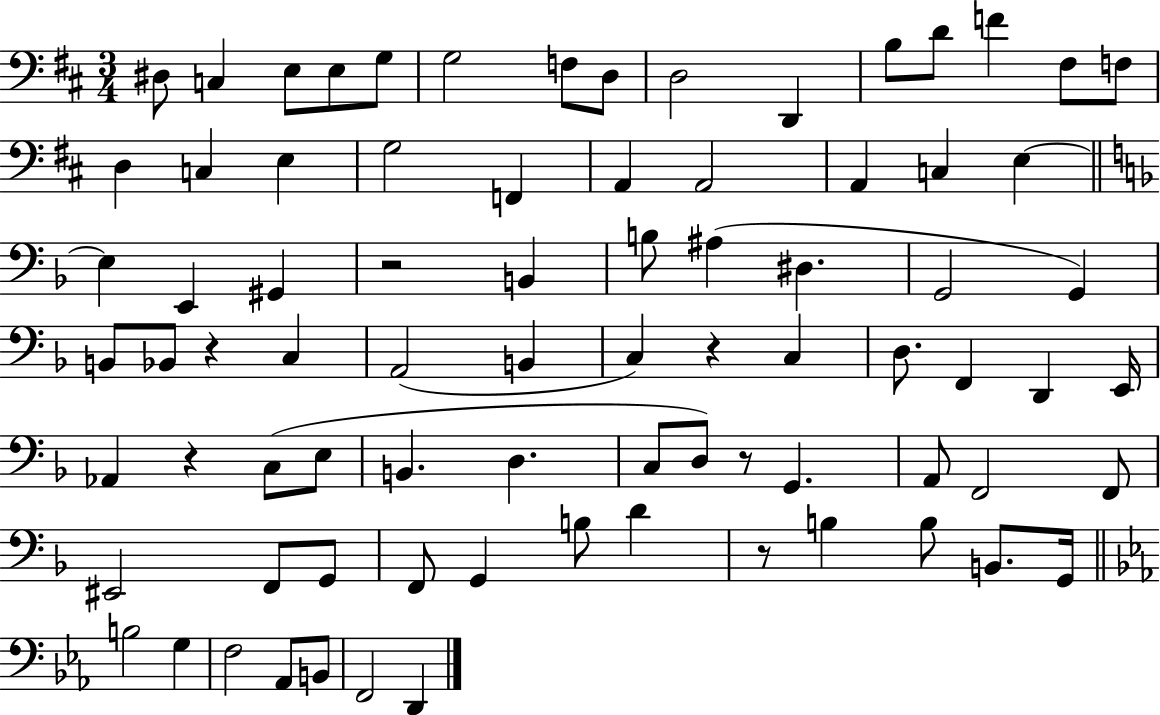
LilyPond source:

{
  \clef bass
  \numericTimeSignature
  \time 3/4
  \key d \major
  dis8 c4 e8 e8 g8 | g2 f8 d8 | d2 d,4 | b8 d'8 f'4 fis8 f8 | \break d4 c4 e4 | g2 f,4 | a,4 a,2 | a,4 c4 e4~ | \break \bar "||" \break \key d \minor e4 e,4 gis,4 | r2 b,4 | b8 ais4( dis4. | g,2 g,4) | \break b,8 bes,8 r4 c4 | a,2( b,4 | c4) r4 c4 | d8. f,4 d,4 e,16 | \break aes,4 r4 c8( e8 | b,4. d4. | c8 d8) r8 g,4. | a,8 f,2 f,8 | \break eis,2 f,8 g,8 | f,8 g,4 b8 d'4 | r8 b4 b8 b,8. g,16 | \bar "||" \break \key c \minor b2 g4 | f2 aes,8 b,8 | f,2 d,4 | \bar "|."
}